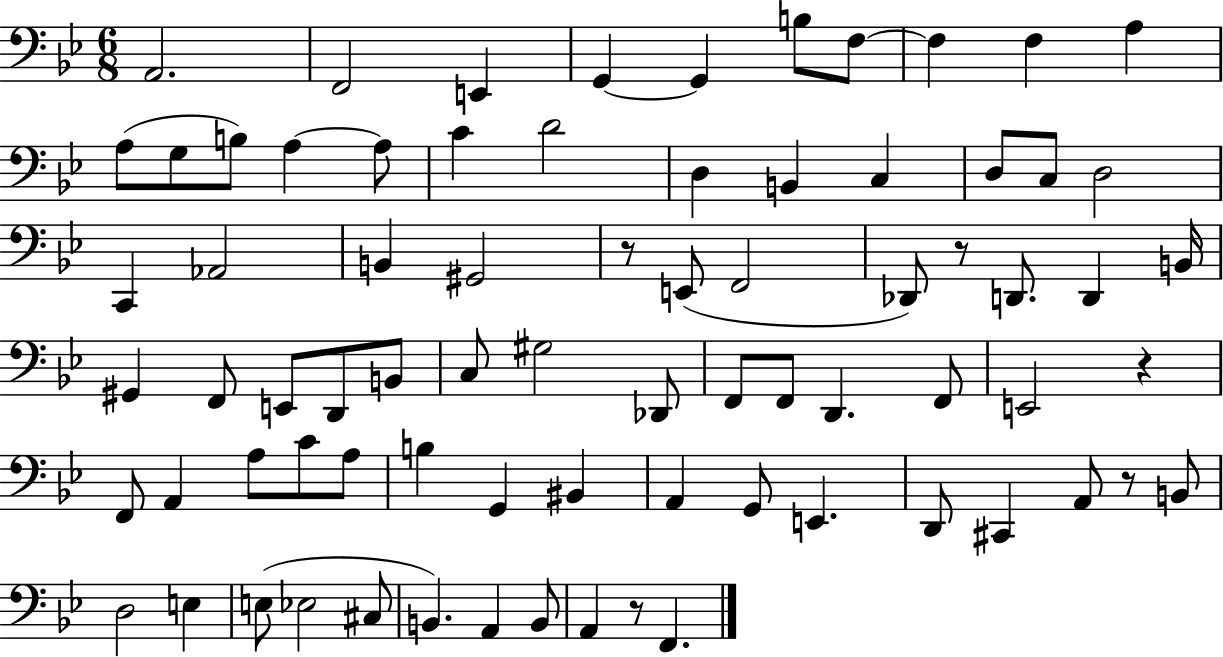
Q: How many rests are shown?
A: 5